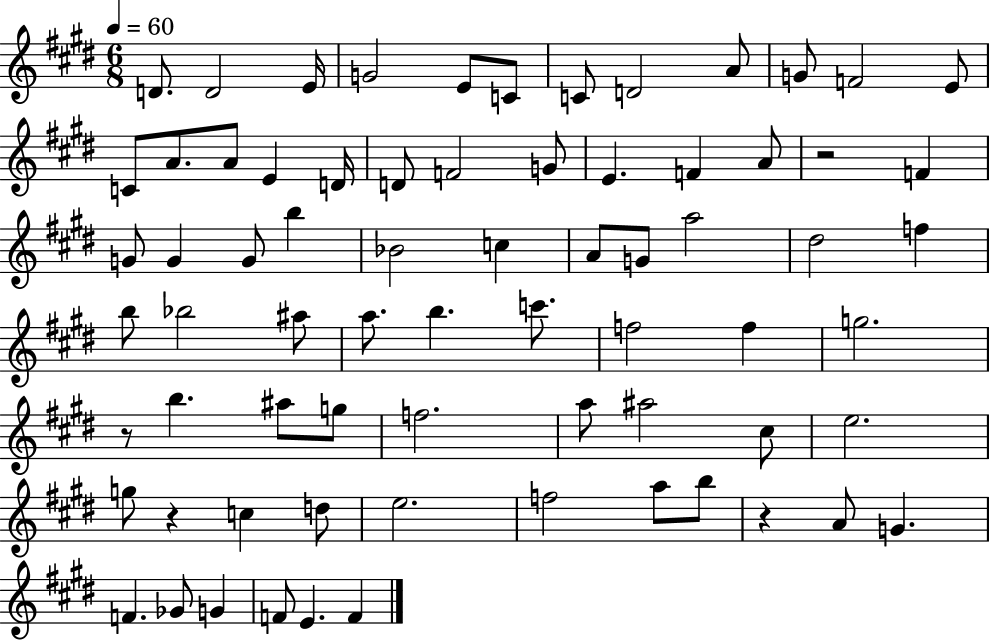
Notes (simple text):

D4/e. D4/h E4/s G4/h E4/e C4/e C4/e D4/h A4/e G4/e F4/h E4/e C4/e A4/e. A4/e E4/q D4/s D4/e F4/h G4/e E4/q. F4/q A4/e R/h F4/q G4/e G4/q G4/e B5/q Bb4/h C5/q A4/e G4/e A5/h D#5/h F5/q B5/e Bb5/h A#5/e A5/e. B5/q. C6/e. F5/h F5/q G5/h. R/e B5/q. A#5/e G5/e F5/h. A5/e A#5/h C#5/e E5/h. G5/e R/q C5/q D5/e E5/h. F5/h A5/e B5/e R/q A4/e G4/q. F4/q. Gb4/e G4/q F4/e E4/q. F4/q